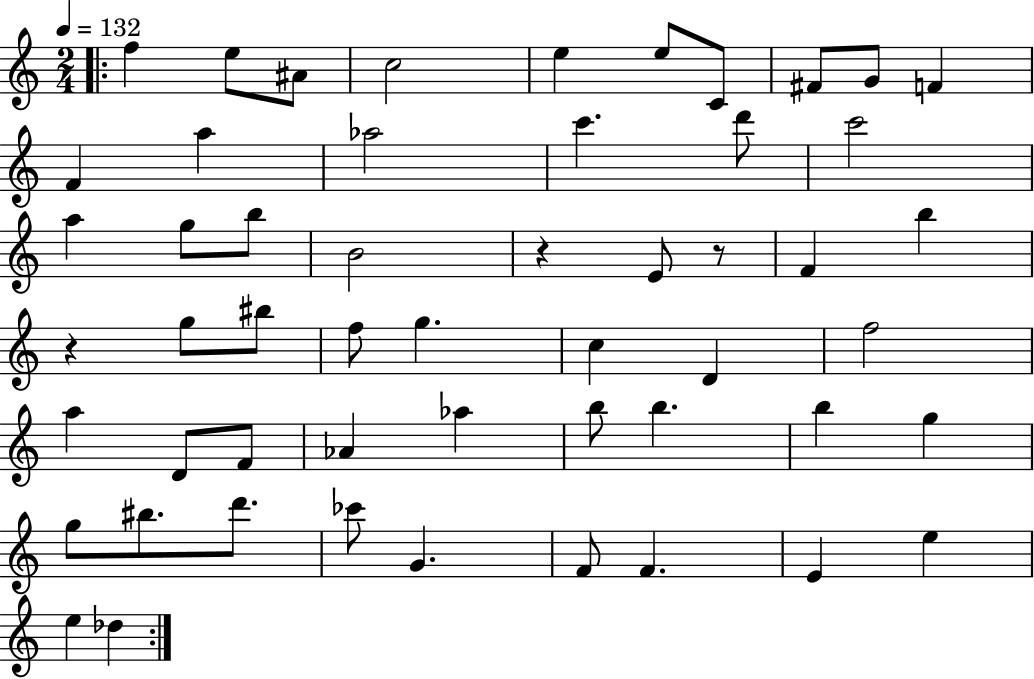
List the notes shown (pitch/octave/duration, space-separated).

F5/q E5/e A#4/e C5/h E5/q E5/e C4/e F#4/e G4/e F4/q F4/q A5/q Ab5/h C6/q. D6/e C6/h A5/q G5/e B5/e B4/h R/q E4/e R/e F4/q B5/q R/q G5/e B#5/e F5/e G5/q. C5/q D4/q F5/h A5/q D4/e F4/e Ab4/q Ab5/q B5/e B5/q. B5/q G5/q G5/e B#5/e. D6/e. Cb6/e G4/q. F4/e F4/q. E4/q E5/q E5/q Db5/q